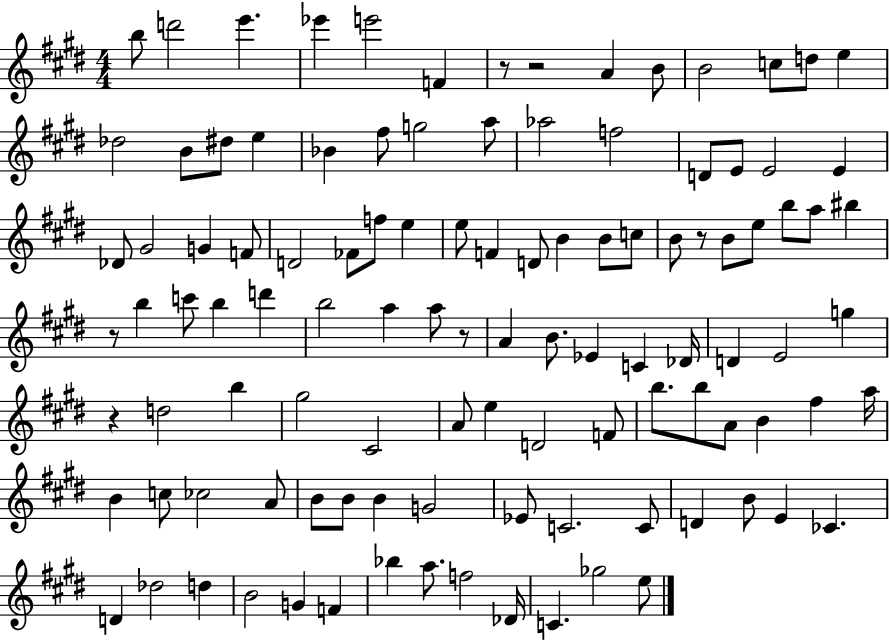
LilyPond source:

{
  \clef treble
  \numericTimeSignature
  \time 4/4
  \key e \major
  b''8 d'''2 e'''4. | ees'''4 e'''2 f'4 | r8 r2 a'4 b'8 | b'2 c''8 d''8 e''4 | \break des''2 b'8 dis''8 e''4 | bes'4 fis''8 g''2 a''8 | aes''2 f''2 | d'8 e'8 e'2 e'4 | \break des'8 gis'2 g'4 f'8 | d'2 fes'8 f''8 e''4 | e''8 f'4 d'8 b'4 b'8 c''8 | b'8 r8 b'8 e''8 b''8 a''8 bis''4 | \break r8 b''4 c'''8 b''4 d'''4 | b''2 a''4 a''8 r8 | a'4 b'8. ees'4 c'4 des'16 | d'4 e'2 g''4 | \break r4 d''2 b''4 | gis''2 cis'2 | a'8 e''4 d'2 f'8 | b''8. b''8 a'8 b'4 fis''4 a''16 | \break b'4 c''8 ces''2 a'8 | b'8 b'8 b'4 g'2 | ees'8 c'2. c'8 | d'4 b'8 e'4 ces'4. | \break d'4 des''2 d''4 | b'2 g'4 f'4 | bes''4 a''8. f''2 des'16 | c'4. ges''2 e''8 | \break \bar "|."
}